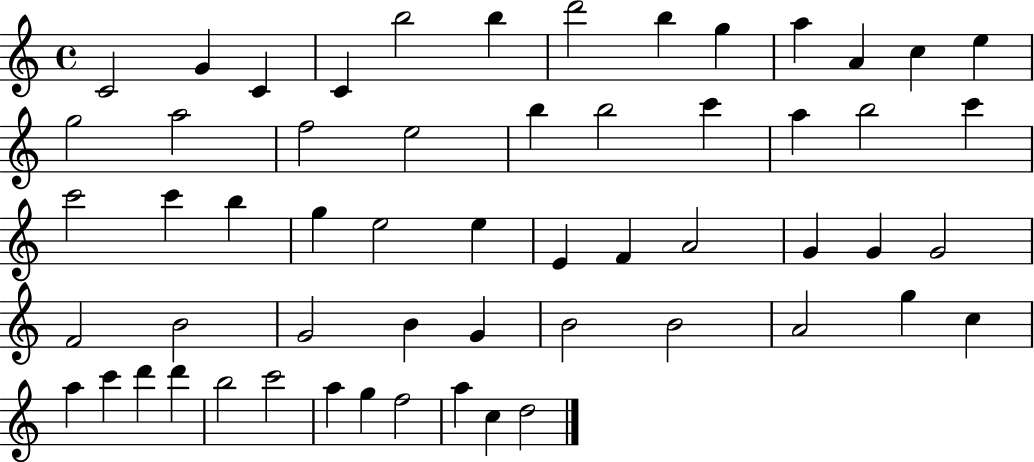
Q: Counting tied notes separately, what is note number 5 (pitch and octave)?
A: B5